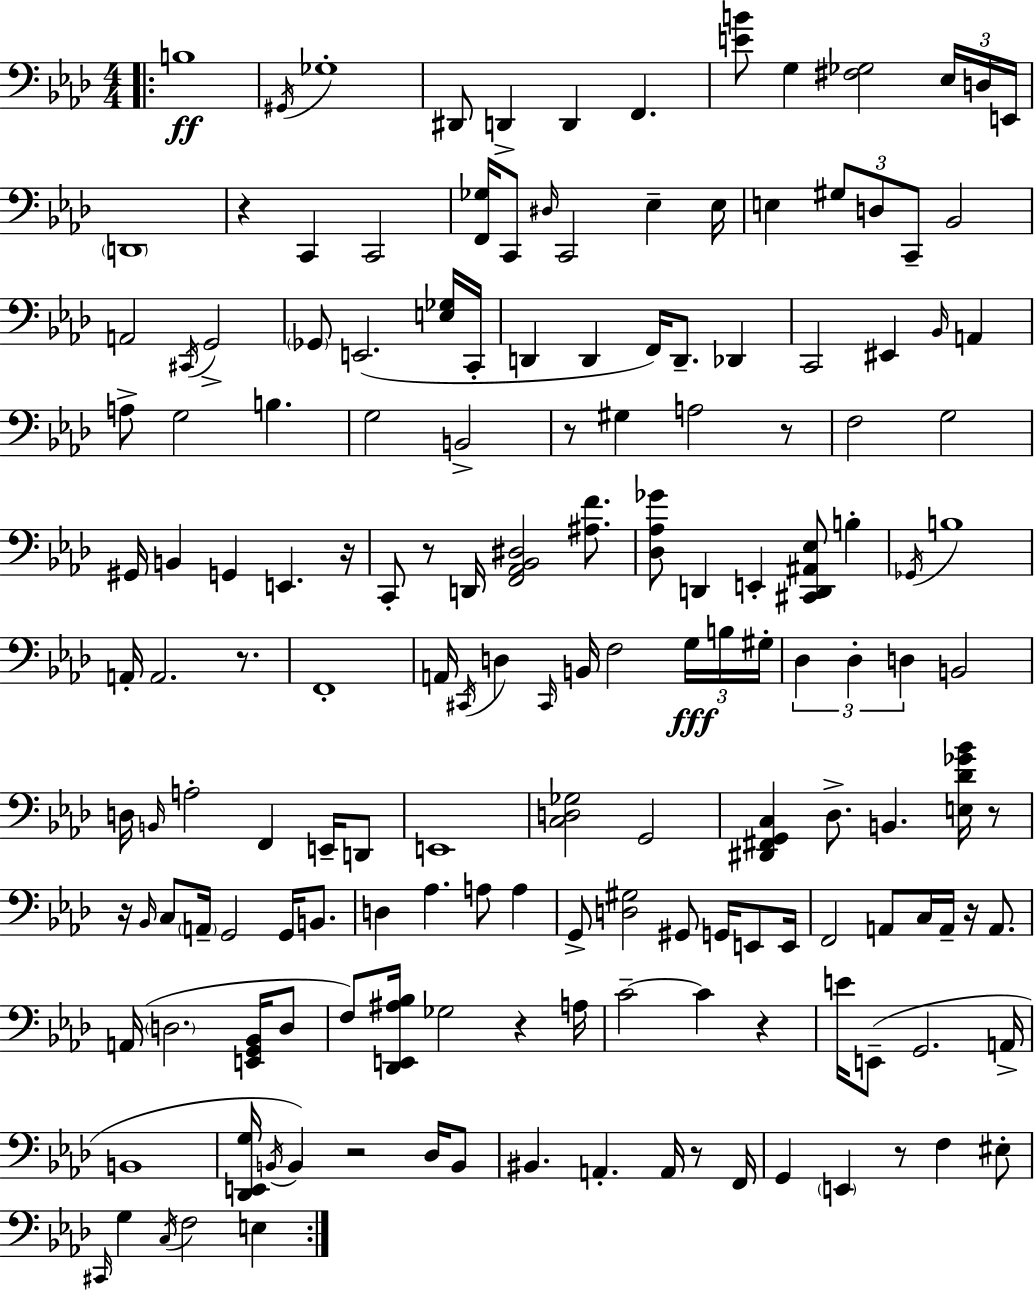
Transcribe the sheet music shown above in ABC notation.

X:1
T:
M:4/4
L:1/8
K:Fm clef=bass
|: !ff!=B,8 | {/^G,,/2} ._G,8 | ^D,, !accent!=D,,2 =D,,2 F,,3 | [=E=B] G,2 [^F,_G,]4 (3_E,/2 =D,/2 =E,,/2 |
=D,,8 | z2 C,,2 C,,4 | [F,,_G,]/2 C,, {^D,/2} C,,4 !tenuto!E,2 E,/2 | =E,2 (3^G, =D, !tenuto!C,, B,,4 |
=A,,4 {/^C,,/2} !accent!G,,4 | _G,, (=E,,6 [=E,_G,]/2 .C,,/2 | =D,,2 =D,,2 F,,/2) !tenuto!=D,,3/2 _D,,2 | C,,4 ^E,,2 {B,,/2} =A,,2 |
!accent!=A, G,4 =B,3 | G,4 !accent!=B,,4 | z ^G,2 =A,4 z | F,4 G,4 |
^G,,/2 =B,,2 =G,,2 =E,,3 z/2 | .C,, z =D,,/2 [F,,A,,B,,^D,]4 [^A,F]3/2 | [D,A,_G] =D,,2 .=E,,2 [^C,,=D,,^A,,_E,] .=B,2 | {/_G,,/2} =B,8 |
.=A,,/2 =A,,6 z3/2 | .F,,8 | =A,,/2 {/^C,,/2} =D,2 {^C,,/2} =B,,/2 F,4 (3!fff!G,/2 =B,/2 .^G,/2 | (3D,2 .D,2 =D,2 =B,,4 |
=D,/2 {=B,,/2} .=A,4 F,,2 !tenuto!=E,,/2 =D,, | =E,,8 | [C,=D,_G,]4 =G,,4 | [^D,,^F,,G,,C,]2 !accent!_D,3/2 =B,,3 [=E,_D_G_B]/2 z |
z/2 {B,,/2} C, !tenuto!=A,,/2 G,,4 G,,/2 =B,,3/2 | =D,2 A,3 =A, =A,2 | !accent!G,, [=D,^G,]4 ^G,, =G,,/2 =E,, =E,,/2 | F,,4 =A,, C,/2 !tenuto!=A,,/2 z/2 =A,,3/2 |
(=A,,/2 =D,6 [=E,,G,,B,,]/2 =D, | F,) [D,,=E,,^A,B,]/2 _G,4 z2 =A,/2 | !tenuto!C4- C2 z2 | =E/2 (!tenuto!=E,, G,,6 !accent!=A,,/2 |
=B,,8 | [D,,=E,,G,]/2 {/=B,,/2} =B,,2) z4 D,/2 =B,, | ^B,,3 .=A,,3 =A,,/2 z F,,/2 | G,,2 =E,,2 z F,2 .^E, |
{^C,,/2} G,2 {/=C,/2} F,4 =E,2 :|